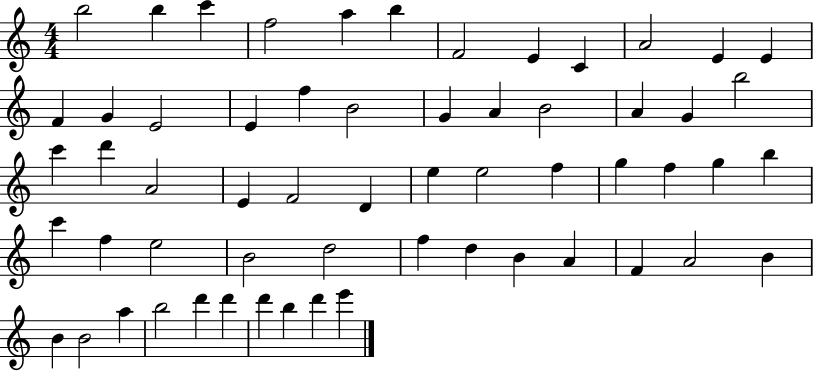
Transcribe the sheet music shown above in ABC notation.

X:1
T:
M:4/4
L:1/8
K:C
b4 b2 c'2 | f4 a2 b2 | F4 E2 C2 | A4 E2 E2 |
F2 G2 E4 | E2 f2 B4 | G2 A2 B4 | A2 G2 b4 |
c'2 d'2 A4 | E2 F4 D2 | e2 e4 f2 | g2 f2 g2 b2 |
c'2 f2 e4 | B4 d4 | f2 d2 B2 A2 | F2 A4 B2 |
B2 B4 a2 | b4 d'2 d'2 | d'2 b2 d'2 e'2 |]